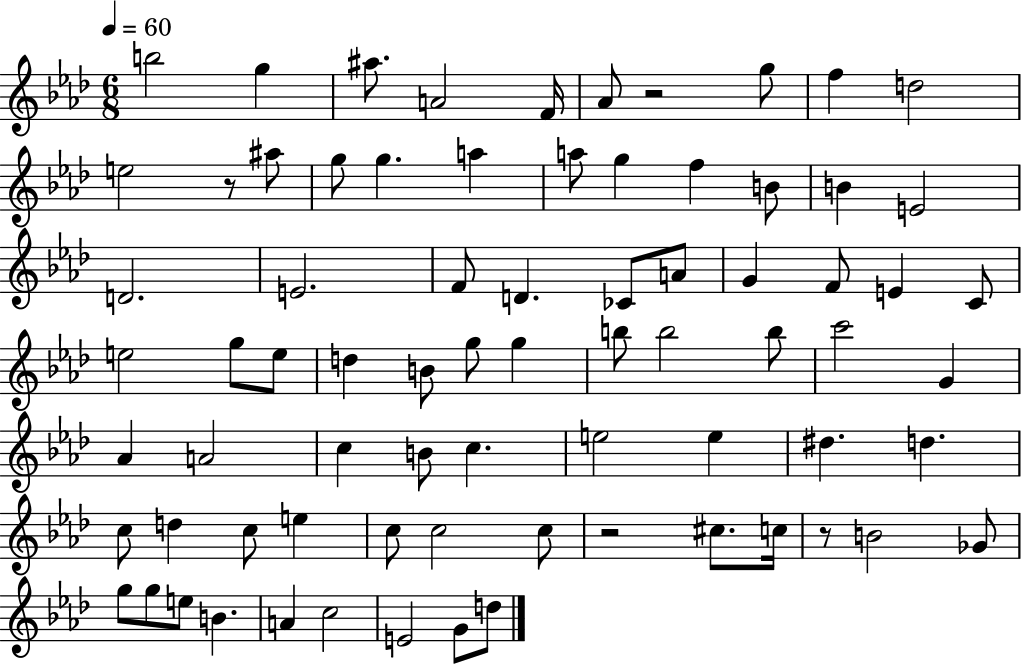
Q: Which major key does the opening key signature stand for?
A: Ab major